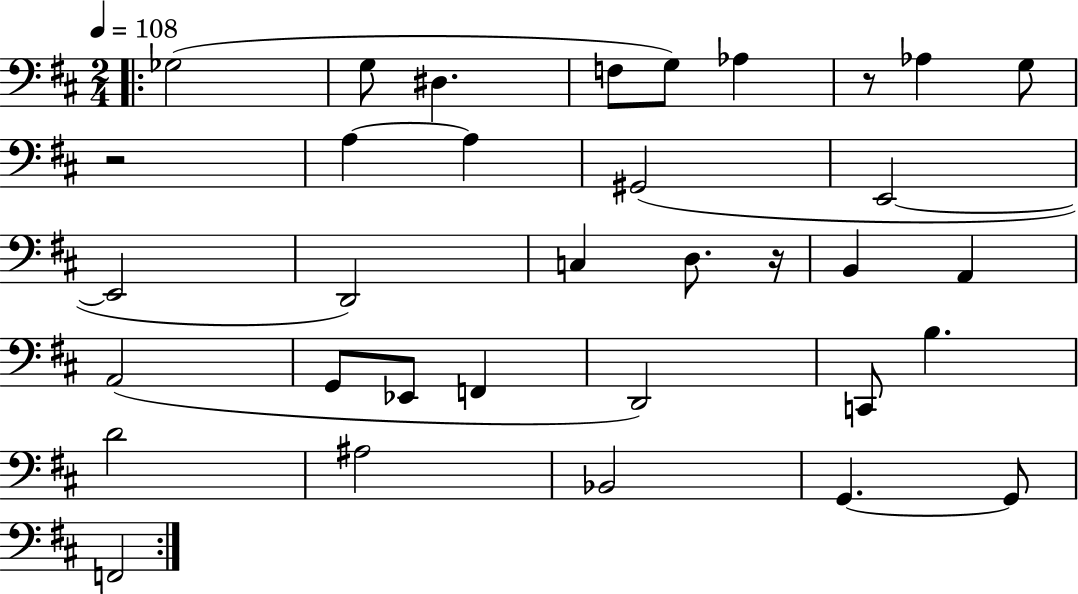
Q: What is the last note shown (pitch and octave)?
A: F2